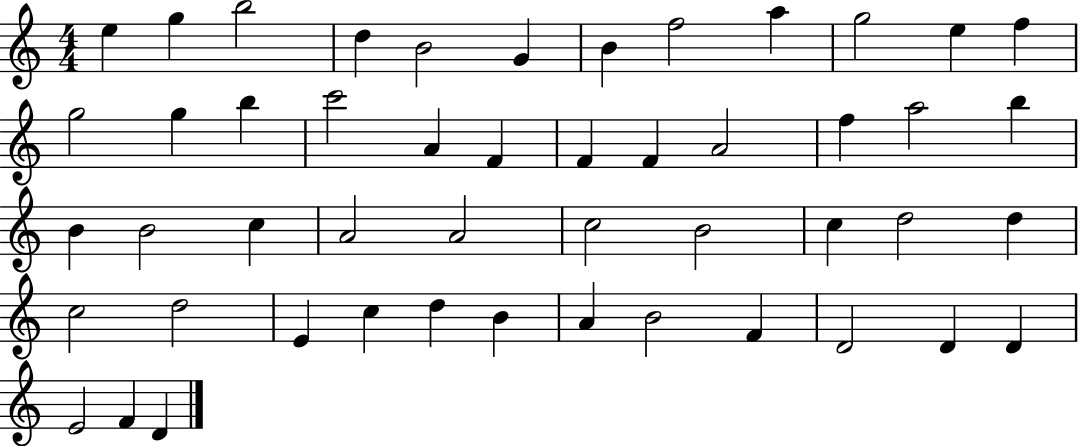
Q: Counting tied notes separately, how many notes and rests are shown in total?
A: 49